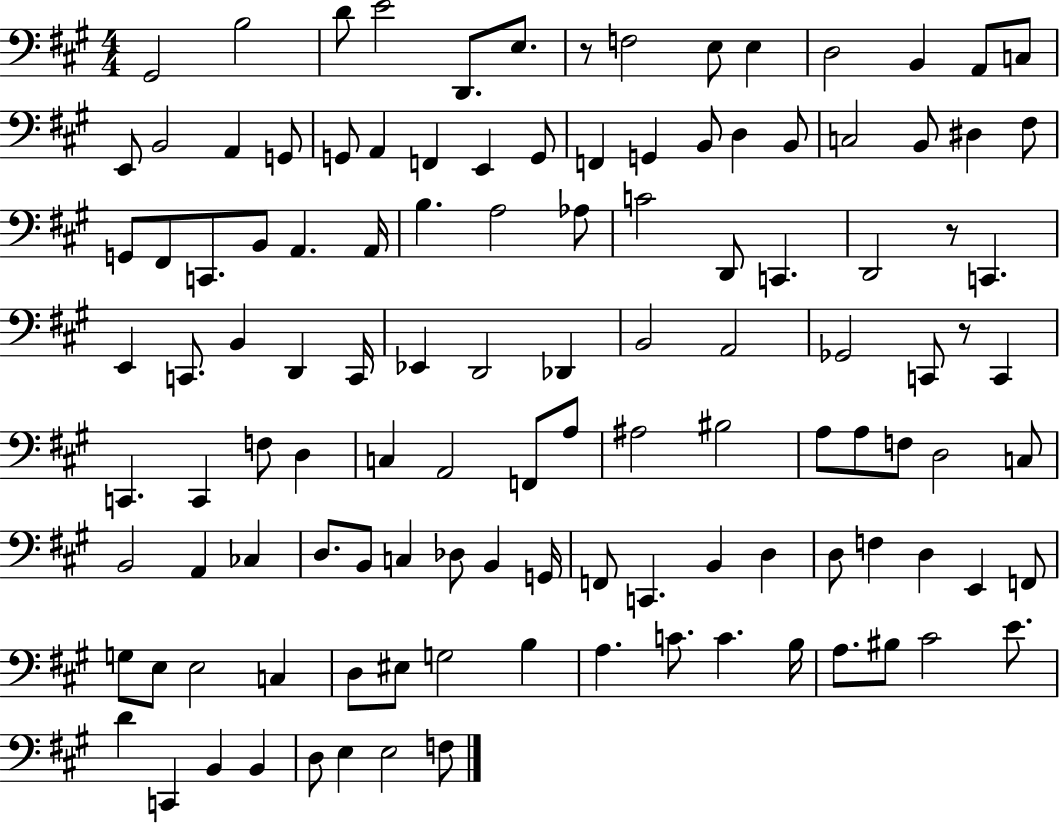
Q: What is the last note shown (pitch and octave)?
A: F3